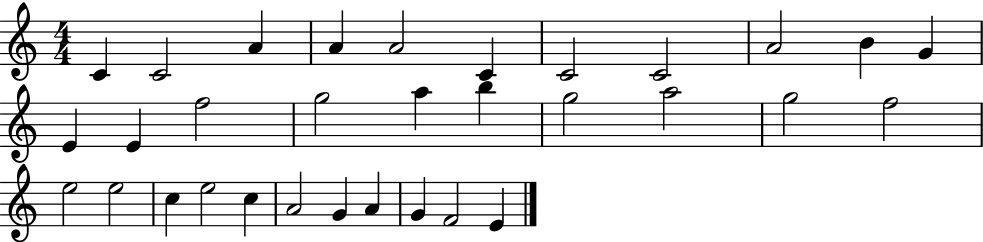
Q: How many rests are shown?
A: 0